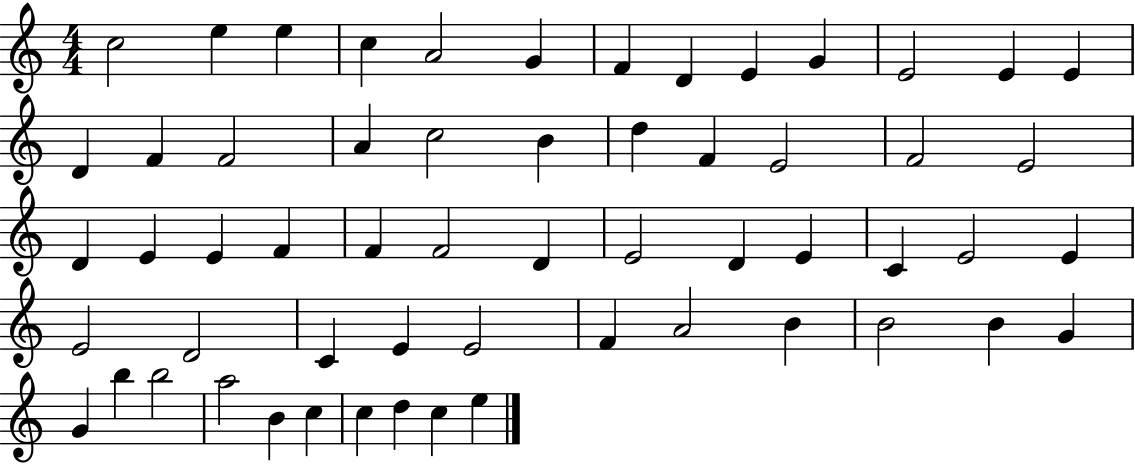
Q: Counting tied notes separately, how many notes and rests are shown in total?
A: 58